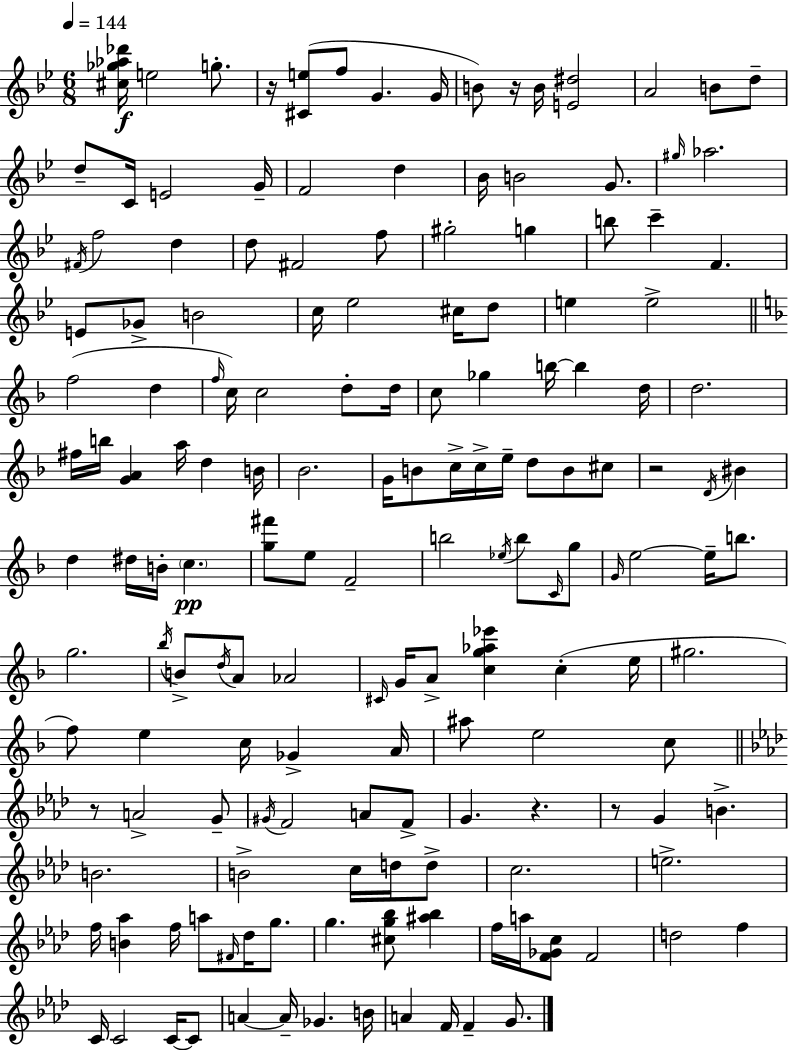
{
  \clef treble
  \numericTimeSignature
  \time 6/8
  \key bes \major
  \tempo 4 = 144
  <cis'' ges'' aes'' des'''>16\f e''2 g''8.-. | r16 <cis' e''>8( f''8 g'4. g'16 | b'8) r16 b'16 <e' dis''>2 | a'2 b'8 d''8-- | \break d''8-- c'16 e'2 g'16-- | f'2 d''4 | bes'16 b'2 g'8. | \grace { gis''16 } aes''2. | \break \acciaccatura { fis'16 } f''2 d''4 | d''8 fis'2 f''8 | gis''2-. g''4 | b''8 c'''4-- f'4. | \break e'8 ges'8-> b'2 | c''16 ees''2 cis''16 d''8 | e''4 e''2-> | \bar "||" \break \key f \major f''2( d''4 | \grace { f''16 } c''16) c''2 d''8-. d''16 | c''8 ges''4 b''16~ b''4 d''16 | d''2. | \break fis''16 b''16 <g' a'>4 a''16 d''4 b'16 | bes'2. | g'16 b'8 c''16-> c''16-> e''16-- d''8 b'8 cis''8 | r2 \acciaccatura { d'16 } bis'4 | \break d''4 dis''16 b'16-. \parenthesize c''4.\pp | <g'' fis'''>8 e''8 f'2-- | b''2 \acciaccatura { ees''16 } b''8 \grace { c'16 } g''8 | \grace { g'16 } e''2~ e''16-- b''8. | \break g''2. | \acciaccatura { bes''16 } b'8-> \acciaccatura { d''16 } a'8 aes'2 | \grace { cis'16 } g'16 a'8-> <c'' g'' aes'' ees'''>4 c''4-.( e''16 | gis''2. | \break f''8) e''4 c''16 ges'4-> a'16 | ais''8 e''2 c''8 | \bar "||" \break \key f \minor r8 a'2-> g'8-- | \acciaccatura { gis'16 } f'2 a'8 f'8-> | g'4. r4. | r8 g'4 b'4.-> | \break b'2. | b'2-> c''16 d''16 d''8-> | c''2. | e''2.-> | \break f''16 <b' aes''>4 f''16 a''8 \grace { fis'16 } des''16 g''8. | g''4. <cis'' g'' bes''>8 <ais'' bes''>4 | f''16 a''16 <f' ges' c''>8 f'2 | d''2 f''4 | \break c'16 c'2 c'16~ c'8 | a'4~ a'16-- ges'4. b'16 | a'4 f'16 f'4-- g'8. | \bar "|."
}